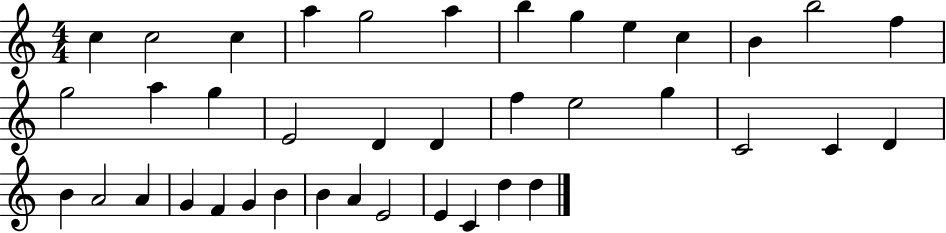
C5/q C5/h C5/q A5/q G5/h A5/q B5/q G5/q E5/q C5/q B4/q B5/h F5/q G5/h A5/q G5/q E4/h D4/q D4/q F5/q E5/h G5/q C4/h C4/q D4/q B4/q A4/h A4/q G4/q F4/q G4/q B4/q B4/q A4/q E4/h E4/q C4/q D5/q D5/q